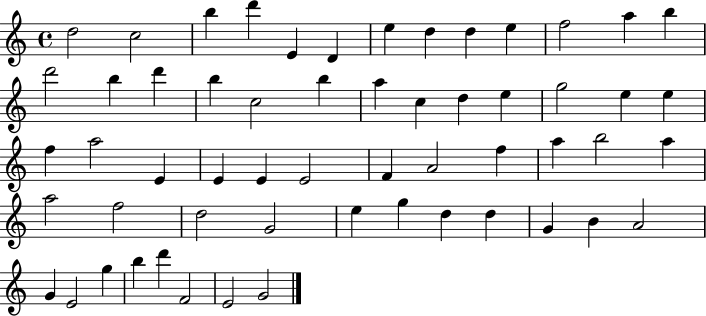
{
  \clef treble
  \time 4/4
  \defaultTimeSignature
  \key c \major
  d''2 c''2 | b''4 d'''4 e'4 d'4 | e''4 d''4 d''4 e''4 | f''2 a''4 b''4 | \break d'''2 b''4 d'''4 | b''4 c''2 b''4 | a''4 c''4 d''4 e''4 | g''2 e''4 e''4 | \break f''4 a''2 e'4 | e'4 e'4 e'2 | f'4 a'2 f''4 | a''4 b''2 a''4 | \break a''2 f''2 | d''2 g'2 | e''4 g''4 d''4 d''4 | g'4 b'4 a'2 | \break g'4 e'2 g''4 | b''4 d'''4 f'2 | e'2 g'2 | \bar "|."
}